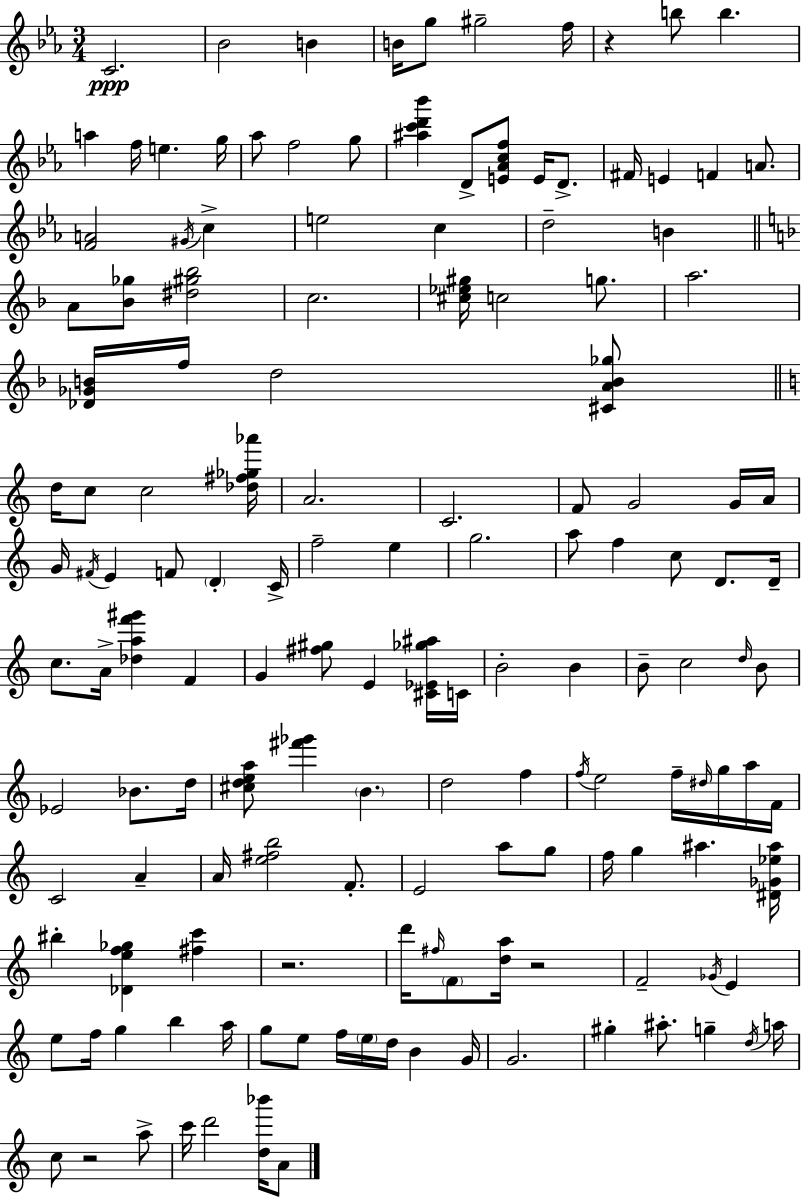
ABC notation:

X:1
T:
M:3/4
L:1/8
K:Eb
!ppp!C6 | B4 =B2 | =B/2 g !tenuto!^g4 f/2 | z2 =b =b3 |
=a2 f/2 =e3 g/2 | a f4 g | [^ac'd'b']2 !accent!D [=E_Acf] =E/2 !accent!D3/2 | ^F/2 =E2 =F2 =A3/2 |
[F=A]4 {/^G/2} !accent!c2 | =e4 c2 | !tenuto!d4 =B2 ||
K:F
A [B_g] [^d^gb]4 | c6 | [^c_e^g]/2 =c4 =g3/2 | a6 |
[_D_G=B]/2 f/2 =d4 [^CA=B_g] ||
K:C
d/2 c c4 [_d^f_g_a']/2 | A6 | C6 | F G4 G/2 A/2 |
G/2 {/^F/2} E2 =F .D2 !accent!C/2 | !tenuto!f4 e2 | g6 | a f2 c D3/2 !tenuto!D/2 |
c3/2 !accent!A/2 [_daf'^g']2 F2 | G2 [^f^g] E2 [^C_E_g^a]/2 =C/2 | .B4 B2 | !tenuto!B c4 {d/2} B |
_E4 _B3/2 d/2 | [^cdea] [^f'_g']2 B3 | d4 f2 | {/f/2} e4 !tenuto!f/2 {^d/2} g/2 a/2 F/2 |
C4 !tenuto!A2 | A/2 [e^fb]4 .=F3/2 | E4 a g | f/2 g2 ^a3 [^D_G_e^a]/2 |
.^b2 [_Def_g]2 [^fc']2 | z6 | d'/2 {^f/2} =F [da]/2 z4 | !tenuto!F4 {/_G/2} E2 |
e f/2 g2 b2 a/2 | g e f/2 e/2 d/2 B2 G/2 | G6 | .^g2 .^a3/2 !tenuto!=g2 {/d/2} =a/2 |
c z4 !accent!a | c'/2 d'4 [d_b']/2 A |]